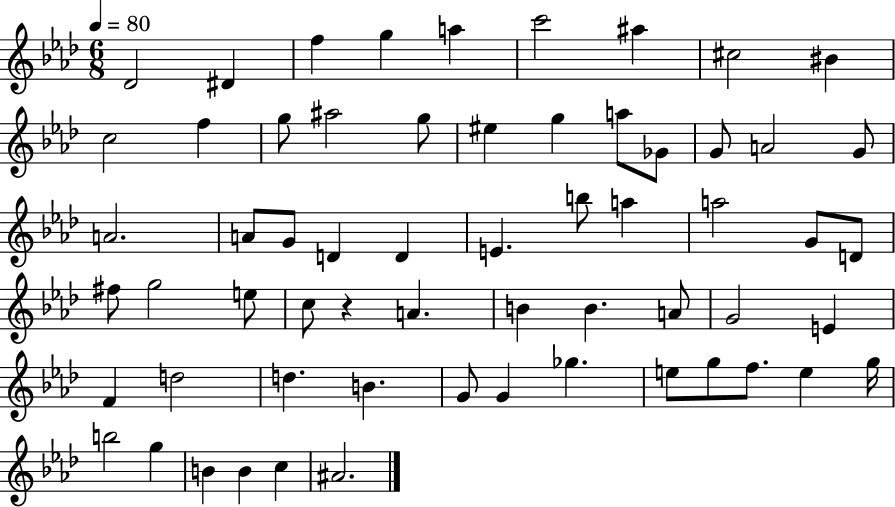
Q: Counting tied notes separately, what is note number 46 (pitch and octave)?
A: B4